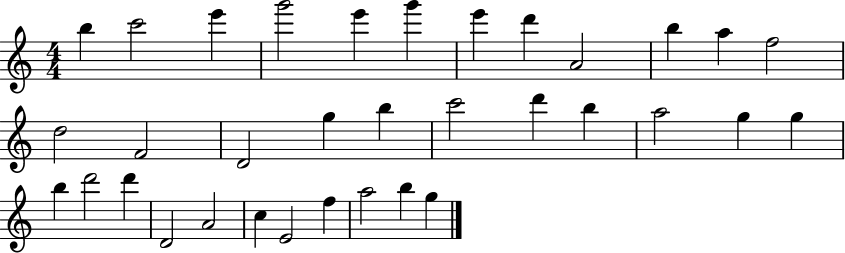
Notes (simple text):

B5/q C6/h E6/q G6/h E6/q G6/q E6/q D6/q A4/h B5/q A5/q F5/h D5/h F4/h D4/h G5/q B5/q C6/h D6/q B5/q A5/h G5/q G5/q B5/q D6/h D6/q D4/h A4/h C5/q E4/h F5/q A5/h B5/q G5/q